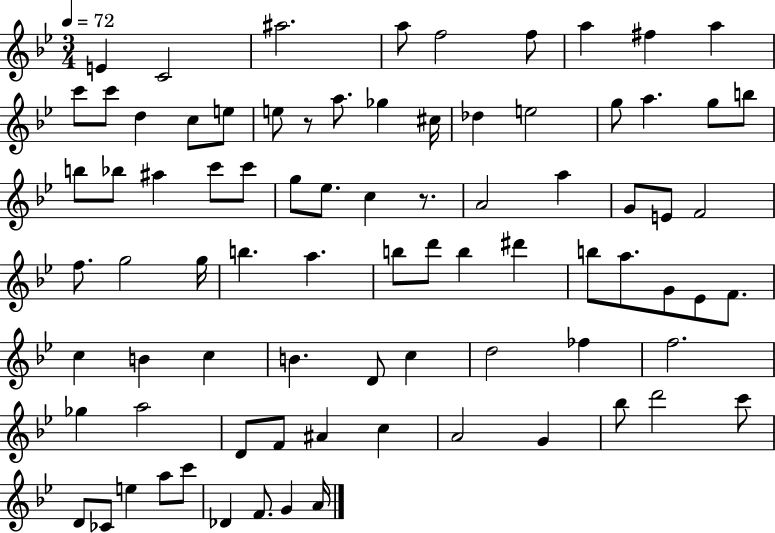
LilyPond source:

{
  \clef treble
  \numericTimeSignature
  \time 3/4
  \key bes \major
  \tempo 4 = 72
  e'4 c'2 | ais''2. | a''8 f''2 f''8 | a''4 fis''4 a''4 | \break c'''8 c'''8 d''4 c''8 e''8 | e''8 r8 a''8. ges''4 cis''16 | des''4 e''2 | g''8 a''4. g''8 b''8 | \break b''8 bes''8 ais''4 c'''8 c'''8 | g''8 ees''8. c''4 r8. | a'2 a''4 | g'8 e'8 f'2 | \break f''8. g''2 g''16 | b''4. a''4. | b''8 d'''8 b''4 dis'''4 | b''8 a''8. g'8 ees'8 f'8. | \break c''4 b'4 c''4 | b'4. d'8 c''4 | d''2 fes''4 | f''2. | \break ges''4 a''2 | d'8 f'8 ais'4 c''4 | a'2 g'4 | bes''8 d'''2 c'''8 | \break d'8 ces'8 e''4 a''8 c'''8 | des'4 f'8. g'4 a'16 | \bar "|."
}